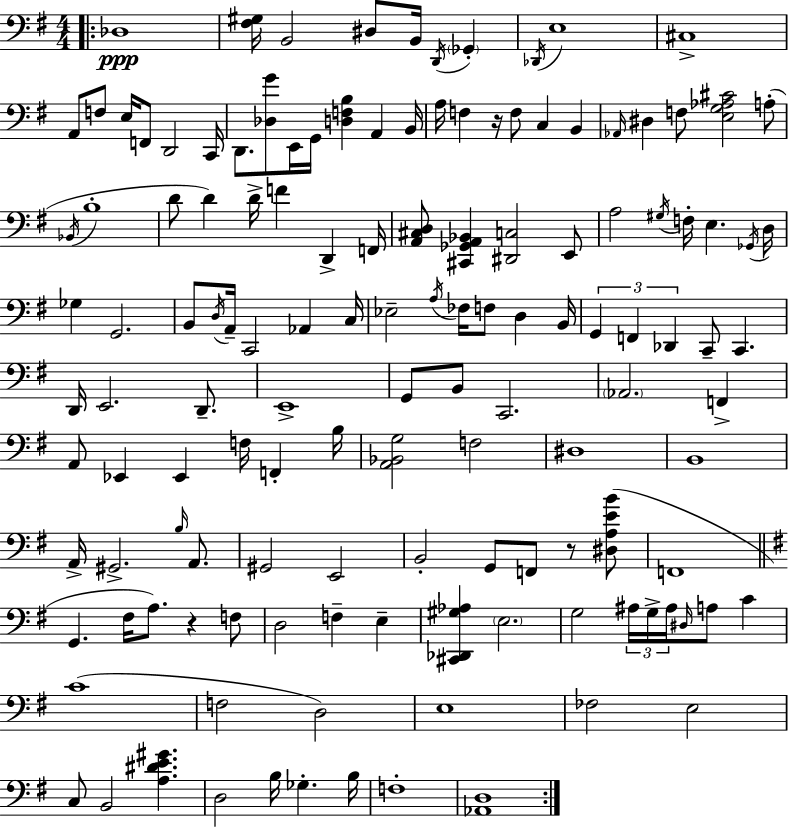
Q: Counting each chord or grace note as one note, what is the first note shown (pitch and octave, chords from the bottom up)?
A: Db3